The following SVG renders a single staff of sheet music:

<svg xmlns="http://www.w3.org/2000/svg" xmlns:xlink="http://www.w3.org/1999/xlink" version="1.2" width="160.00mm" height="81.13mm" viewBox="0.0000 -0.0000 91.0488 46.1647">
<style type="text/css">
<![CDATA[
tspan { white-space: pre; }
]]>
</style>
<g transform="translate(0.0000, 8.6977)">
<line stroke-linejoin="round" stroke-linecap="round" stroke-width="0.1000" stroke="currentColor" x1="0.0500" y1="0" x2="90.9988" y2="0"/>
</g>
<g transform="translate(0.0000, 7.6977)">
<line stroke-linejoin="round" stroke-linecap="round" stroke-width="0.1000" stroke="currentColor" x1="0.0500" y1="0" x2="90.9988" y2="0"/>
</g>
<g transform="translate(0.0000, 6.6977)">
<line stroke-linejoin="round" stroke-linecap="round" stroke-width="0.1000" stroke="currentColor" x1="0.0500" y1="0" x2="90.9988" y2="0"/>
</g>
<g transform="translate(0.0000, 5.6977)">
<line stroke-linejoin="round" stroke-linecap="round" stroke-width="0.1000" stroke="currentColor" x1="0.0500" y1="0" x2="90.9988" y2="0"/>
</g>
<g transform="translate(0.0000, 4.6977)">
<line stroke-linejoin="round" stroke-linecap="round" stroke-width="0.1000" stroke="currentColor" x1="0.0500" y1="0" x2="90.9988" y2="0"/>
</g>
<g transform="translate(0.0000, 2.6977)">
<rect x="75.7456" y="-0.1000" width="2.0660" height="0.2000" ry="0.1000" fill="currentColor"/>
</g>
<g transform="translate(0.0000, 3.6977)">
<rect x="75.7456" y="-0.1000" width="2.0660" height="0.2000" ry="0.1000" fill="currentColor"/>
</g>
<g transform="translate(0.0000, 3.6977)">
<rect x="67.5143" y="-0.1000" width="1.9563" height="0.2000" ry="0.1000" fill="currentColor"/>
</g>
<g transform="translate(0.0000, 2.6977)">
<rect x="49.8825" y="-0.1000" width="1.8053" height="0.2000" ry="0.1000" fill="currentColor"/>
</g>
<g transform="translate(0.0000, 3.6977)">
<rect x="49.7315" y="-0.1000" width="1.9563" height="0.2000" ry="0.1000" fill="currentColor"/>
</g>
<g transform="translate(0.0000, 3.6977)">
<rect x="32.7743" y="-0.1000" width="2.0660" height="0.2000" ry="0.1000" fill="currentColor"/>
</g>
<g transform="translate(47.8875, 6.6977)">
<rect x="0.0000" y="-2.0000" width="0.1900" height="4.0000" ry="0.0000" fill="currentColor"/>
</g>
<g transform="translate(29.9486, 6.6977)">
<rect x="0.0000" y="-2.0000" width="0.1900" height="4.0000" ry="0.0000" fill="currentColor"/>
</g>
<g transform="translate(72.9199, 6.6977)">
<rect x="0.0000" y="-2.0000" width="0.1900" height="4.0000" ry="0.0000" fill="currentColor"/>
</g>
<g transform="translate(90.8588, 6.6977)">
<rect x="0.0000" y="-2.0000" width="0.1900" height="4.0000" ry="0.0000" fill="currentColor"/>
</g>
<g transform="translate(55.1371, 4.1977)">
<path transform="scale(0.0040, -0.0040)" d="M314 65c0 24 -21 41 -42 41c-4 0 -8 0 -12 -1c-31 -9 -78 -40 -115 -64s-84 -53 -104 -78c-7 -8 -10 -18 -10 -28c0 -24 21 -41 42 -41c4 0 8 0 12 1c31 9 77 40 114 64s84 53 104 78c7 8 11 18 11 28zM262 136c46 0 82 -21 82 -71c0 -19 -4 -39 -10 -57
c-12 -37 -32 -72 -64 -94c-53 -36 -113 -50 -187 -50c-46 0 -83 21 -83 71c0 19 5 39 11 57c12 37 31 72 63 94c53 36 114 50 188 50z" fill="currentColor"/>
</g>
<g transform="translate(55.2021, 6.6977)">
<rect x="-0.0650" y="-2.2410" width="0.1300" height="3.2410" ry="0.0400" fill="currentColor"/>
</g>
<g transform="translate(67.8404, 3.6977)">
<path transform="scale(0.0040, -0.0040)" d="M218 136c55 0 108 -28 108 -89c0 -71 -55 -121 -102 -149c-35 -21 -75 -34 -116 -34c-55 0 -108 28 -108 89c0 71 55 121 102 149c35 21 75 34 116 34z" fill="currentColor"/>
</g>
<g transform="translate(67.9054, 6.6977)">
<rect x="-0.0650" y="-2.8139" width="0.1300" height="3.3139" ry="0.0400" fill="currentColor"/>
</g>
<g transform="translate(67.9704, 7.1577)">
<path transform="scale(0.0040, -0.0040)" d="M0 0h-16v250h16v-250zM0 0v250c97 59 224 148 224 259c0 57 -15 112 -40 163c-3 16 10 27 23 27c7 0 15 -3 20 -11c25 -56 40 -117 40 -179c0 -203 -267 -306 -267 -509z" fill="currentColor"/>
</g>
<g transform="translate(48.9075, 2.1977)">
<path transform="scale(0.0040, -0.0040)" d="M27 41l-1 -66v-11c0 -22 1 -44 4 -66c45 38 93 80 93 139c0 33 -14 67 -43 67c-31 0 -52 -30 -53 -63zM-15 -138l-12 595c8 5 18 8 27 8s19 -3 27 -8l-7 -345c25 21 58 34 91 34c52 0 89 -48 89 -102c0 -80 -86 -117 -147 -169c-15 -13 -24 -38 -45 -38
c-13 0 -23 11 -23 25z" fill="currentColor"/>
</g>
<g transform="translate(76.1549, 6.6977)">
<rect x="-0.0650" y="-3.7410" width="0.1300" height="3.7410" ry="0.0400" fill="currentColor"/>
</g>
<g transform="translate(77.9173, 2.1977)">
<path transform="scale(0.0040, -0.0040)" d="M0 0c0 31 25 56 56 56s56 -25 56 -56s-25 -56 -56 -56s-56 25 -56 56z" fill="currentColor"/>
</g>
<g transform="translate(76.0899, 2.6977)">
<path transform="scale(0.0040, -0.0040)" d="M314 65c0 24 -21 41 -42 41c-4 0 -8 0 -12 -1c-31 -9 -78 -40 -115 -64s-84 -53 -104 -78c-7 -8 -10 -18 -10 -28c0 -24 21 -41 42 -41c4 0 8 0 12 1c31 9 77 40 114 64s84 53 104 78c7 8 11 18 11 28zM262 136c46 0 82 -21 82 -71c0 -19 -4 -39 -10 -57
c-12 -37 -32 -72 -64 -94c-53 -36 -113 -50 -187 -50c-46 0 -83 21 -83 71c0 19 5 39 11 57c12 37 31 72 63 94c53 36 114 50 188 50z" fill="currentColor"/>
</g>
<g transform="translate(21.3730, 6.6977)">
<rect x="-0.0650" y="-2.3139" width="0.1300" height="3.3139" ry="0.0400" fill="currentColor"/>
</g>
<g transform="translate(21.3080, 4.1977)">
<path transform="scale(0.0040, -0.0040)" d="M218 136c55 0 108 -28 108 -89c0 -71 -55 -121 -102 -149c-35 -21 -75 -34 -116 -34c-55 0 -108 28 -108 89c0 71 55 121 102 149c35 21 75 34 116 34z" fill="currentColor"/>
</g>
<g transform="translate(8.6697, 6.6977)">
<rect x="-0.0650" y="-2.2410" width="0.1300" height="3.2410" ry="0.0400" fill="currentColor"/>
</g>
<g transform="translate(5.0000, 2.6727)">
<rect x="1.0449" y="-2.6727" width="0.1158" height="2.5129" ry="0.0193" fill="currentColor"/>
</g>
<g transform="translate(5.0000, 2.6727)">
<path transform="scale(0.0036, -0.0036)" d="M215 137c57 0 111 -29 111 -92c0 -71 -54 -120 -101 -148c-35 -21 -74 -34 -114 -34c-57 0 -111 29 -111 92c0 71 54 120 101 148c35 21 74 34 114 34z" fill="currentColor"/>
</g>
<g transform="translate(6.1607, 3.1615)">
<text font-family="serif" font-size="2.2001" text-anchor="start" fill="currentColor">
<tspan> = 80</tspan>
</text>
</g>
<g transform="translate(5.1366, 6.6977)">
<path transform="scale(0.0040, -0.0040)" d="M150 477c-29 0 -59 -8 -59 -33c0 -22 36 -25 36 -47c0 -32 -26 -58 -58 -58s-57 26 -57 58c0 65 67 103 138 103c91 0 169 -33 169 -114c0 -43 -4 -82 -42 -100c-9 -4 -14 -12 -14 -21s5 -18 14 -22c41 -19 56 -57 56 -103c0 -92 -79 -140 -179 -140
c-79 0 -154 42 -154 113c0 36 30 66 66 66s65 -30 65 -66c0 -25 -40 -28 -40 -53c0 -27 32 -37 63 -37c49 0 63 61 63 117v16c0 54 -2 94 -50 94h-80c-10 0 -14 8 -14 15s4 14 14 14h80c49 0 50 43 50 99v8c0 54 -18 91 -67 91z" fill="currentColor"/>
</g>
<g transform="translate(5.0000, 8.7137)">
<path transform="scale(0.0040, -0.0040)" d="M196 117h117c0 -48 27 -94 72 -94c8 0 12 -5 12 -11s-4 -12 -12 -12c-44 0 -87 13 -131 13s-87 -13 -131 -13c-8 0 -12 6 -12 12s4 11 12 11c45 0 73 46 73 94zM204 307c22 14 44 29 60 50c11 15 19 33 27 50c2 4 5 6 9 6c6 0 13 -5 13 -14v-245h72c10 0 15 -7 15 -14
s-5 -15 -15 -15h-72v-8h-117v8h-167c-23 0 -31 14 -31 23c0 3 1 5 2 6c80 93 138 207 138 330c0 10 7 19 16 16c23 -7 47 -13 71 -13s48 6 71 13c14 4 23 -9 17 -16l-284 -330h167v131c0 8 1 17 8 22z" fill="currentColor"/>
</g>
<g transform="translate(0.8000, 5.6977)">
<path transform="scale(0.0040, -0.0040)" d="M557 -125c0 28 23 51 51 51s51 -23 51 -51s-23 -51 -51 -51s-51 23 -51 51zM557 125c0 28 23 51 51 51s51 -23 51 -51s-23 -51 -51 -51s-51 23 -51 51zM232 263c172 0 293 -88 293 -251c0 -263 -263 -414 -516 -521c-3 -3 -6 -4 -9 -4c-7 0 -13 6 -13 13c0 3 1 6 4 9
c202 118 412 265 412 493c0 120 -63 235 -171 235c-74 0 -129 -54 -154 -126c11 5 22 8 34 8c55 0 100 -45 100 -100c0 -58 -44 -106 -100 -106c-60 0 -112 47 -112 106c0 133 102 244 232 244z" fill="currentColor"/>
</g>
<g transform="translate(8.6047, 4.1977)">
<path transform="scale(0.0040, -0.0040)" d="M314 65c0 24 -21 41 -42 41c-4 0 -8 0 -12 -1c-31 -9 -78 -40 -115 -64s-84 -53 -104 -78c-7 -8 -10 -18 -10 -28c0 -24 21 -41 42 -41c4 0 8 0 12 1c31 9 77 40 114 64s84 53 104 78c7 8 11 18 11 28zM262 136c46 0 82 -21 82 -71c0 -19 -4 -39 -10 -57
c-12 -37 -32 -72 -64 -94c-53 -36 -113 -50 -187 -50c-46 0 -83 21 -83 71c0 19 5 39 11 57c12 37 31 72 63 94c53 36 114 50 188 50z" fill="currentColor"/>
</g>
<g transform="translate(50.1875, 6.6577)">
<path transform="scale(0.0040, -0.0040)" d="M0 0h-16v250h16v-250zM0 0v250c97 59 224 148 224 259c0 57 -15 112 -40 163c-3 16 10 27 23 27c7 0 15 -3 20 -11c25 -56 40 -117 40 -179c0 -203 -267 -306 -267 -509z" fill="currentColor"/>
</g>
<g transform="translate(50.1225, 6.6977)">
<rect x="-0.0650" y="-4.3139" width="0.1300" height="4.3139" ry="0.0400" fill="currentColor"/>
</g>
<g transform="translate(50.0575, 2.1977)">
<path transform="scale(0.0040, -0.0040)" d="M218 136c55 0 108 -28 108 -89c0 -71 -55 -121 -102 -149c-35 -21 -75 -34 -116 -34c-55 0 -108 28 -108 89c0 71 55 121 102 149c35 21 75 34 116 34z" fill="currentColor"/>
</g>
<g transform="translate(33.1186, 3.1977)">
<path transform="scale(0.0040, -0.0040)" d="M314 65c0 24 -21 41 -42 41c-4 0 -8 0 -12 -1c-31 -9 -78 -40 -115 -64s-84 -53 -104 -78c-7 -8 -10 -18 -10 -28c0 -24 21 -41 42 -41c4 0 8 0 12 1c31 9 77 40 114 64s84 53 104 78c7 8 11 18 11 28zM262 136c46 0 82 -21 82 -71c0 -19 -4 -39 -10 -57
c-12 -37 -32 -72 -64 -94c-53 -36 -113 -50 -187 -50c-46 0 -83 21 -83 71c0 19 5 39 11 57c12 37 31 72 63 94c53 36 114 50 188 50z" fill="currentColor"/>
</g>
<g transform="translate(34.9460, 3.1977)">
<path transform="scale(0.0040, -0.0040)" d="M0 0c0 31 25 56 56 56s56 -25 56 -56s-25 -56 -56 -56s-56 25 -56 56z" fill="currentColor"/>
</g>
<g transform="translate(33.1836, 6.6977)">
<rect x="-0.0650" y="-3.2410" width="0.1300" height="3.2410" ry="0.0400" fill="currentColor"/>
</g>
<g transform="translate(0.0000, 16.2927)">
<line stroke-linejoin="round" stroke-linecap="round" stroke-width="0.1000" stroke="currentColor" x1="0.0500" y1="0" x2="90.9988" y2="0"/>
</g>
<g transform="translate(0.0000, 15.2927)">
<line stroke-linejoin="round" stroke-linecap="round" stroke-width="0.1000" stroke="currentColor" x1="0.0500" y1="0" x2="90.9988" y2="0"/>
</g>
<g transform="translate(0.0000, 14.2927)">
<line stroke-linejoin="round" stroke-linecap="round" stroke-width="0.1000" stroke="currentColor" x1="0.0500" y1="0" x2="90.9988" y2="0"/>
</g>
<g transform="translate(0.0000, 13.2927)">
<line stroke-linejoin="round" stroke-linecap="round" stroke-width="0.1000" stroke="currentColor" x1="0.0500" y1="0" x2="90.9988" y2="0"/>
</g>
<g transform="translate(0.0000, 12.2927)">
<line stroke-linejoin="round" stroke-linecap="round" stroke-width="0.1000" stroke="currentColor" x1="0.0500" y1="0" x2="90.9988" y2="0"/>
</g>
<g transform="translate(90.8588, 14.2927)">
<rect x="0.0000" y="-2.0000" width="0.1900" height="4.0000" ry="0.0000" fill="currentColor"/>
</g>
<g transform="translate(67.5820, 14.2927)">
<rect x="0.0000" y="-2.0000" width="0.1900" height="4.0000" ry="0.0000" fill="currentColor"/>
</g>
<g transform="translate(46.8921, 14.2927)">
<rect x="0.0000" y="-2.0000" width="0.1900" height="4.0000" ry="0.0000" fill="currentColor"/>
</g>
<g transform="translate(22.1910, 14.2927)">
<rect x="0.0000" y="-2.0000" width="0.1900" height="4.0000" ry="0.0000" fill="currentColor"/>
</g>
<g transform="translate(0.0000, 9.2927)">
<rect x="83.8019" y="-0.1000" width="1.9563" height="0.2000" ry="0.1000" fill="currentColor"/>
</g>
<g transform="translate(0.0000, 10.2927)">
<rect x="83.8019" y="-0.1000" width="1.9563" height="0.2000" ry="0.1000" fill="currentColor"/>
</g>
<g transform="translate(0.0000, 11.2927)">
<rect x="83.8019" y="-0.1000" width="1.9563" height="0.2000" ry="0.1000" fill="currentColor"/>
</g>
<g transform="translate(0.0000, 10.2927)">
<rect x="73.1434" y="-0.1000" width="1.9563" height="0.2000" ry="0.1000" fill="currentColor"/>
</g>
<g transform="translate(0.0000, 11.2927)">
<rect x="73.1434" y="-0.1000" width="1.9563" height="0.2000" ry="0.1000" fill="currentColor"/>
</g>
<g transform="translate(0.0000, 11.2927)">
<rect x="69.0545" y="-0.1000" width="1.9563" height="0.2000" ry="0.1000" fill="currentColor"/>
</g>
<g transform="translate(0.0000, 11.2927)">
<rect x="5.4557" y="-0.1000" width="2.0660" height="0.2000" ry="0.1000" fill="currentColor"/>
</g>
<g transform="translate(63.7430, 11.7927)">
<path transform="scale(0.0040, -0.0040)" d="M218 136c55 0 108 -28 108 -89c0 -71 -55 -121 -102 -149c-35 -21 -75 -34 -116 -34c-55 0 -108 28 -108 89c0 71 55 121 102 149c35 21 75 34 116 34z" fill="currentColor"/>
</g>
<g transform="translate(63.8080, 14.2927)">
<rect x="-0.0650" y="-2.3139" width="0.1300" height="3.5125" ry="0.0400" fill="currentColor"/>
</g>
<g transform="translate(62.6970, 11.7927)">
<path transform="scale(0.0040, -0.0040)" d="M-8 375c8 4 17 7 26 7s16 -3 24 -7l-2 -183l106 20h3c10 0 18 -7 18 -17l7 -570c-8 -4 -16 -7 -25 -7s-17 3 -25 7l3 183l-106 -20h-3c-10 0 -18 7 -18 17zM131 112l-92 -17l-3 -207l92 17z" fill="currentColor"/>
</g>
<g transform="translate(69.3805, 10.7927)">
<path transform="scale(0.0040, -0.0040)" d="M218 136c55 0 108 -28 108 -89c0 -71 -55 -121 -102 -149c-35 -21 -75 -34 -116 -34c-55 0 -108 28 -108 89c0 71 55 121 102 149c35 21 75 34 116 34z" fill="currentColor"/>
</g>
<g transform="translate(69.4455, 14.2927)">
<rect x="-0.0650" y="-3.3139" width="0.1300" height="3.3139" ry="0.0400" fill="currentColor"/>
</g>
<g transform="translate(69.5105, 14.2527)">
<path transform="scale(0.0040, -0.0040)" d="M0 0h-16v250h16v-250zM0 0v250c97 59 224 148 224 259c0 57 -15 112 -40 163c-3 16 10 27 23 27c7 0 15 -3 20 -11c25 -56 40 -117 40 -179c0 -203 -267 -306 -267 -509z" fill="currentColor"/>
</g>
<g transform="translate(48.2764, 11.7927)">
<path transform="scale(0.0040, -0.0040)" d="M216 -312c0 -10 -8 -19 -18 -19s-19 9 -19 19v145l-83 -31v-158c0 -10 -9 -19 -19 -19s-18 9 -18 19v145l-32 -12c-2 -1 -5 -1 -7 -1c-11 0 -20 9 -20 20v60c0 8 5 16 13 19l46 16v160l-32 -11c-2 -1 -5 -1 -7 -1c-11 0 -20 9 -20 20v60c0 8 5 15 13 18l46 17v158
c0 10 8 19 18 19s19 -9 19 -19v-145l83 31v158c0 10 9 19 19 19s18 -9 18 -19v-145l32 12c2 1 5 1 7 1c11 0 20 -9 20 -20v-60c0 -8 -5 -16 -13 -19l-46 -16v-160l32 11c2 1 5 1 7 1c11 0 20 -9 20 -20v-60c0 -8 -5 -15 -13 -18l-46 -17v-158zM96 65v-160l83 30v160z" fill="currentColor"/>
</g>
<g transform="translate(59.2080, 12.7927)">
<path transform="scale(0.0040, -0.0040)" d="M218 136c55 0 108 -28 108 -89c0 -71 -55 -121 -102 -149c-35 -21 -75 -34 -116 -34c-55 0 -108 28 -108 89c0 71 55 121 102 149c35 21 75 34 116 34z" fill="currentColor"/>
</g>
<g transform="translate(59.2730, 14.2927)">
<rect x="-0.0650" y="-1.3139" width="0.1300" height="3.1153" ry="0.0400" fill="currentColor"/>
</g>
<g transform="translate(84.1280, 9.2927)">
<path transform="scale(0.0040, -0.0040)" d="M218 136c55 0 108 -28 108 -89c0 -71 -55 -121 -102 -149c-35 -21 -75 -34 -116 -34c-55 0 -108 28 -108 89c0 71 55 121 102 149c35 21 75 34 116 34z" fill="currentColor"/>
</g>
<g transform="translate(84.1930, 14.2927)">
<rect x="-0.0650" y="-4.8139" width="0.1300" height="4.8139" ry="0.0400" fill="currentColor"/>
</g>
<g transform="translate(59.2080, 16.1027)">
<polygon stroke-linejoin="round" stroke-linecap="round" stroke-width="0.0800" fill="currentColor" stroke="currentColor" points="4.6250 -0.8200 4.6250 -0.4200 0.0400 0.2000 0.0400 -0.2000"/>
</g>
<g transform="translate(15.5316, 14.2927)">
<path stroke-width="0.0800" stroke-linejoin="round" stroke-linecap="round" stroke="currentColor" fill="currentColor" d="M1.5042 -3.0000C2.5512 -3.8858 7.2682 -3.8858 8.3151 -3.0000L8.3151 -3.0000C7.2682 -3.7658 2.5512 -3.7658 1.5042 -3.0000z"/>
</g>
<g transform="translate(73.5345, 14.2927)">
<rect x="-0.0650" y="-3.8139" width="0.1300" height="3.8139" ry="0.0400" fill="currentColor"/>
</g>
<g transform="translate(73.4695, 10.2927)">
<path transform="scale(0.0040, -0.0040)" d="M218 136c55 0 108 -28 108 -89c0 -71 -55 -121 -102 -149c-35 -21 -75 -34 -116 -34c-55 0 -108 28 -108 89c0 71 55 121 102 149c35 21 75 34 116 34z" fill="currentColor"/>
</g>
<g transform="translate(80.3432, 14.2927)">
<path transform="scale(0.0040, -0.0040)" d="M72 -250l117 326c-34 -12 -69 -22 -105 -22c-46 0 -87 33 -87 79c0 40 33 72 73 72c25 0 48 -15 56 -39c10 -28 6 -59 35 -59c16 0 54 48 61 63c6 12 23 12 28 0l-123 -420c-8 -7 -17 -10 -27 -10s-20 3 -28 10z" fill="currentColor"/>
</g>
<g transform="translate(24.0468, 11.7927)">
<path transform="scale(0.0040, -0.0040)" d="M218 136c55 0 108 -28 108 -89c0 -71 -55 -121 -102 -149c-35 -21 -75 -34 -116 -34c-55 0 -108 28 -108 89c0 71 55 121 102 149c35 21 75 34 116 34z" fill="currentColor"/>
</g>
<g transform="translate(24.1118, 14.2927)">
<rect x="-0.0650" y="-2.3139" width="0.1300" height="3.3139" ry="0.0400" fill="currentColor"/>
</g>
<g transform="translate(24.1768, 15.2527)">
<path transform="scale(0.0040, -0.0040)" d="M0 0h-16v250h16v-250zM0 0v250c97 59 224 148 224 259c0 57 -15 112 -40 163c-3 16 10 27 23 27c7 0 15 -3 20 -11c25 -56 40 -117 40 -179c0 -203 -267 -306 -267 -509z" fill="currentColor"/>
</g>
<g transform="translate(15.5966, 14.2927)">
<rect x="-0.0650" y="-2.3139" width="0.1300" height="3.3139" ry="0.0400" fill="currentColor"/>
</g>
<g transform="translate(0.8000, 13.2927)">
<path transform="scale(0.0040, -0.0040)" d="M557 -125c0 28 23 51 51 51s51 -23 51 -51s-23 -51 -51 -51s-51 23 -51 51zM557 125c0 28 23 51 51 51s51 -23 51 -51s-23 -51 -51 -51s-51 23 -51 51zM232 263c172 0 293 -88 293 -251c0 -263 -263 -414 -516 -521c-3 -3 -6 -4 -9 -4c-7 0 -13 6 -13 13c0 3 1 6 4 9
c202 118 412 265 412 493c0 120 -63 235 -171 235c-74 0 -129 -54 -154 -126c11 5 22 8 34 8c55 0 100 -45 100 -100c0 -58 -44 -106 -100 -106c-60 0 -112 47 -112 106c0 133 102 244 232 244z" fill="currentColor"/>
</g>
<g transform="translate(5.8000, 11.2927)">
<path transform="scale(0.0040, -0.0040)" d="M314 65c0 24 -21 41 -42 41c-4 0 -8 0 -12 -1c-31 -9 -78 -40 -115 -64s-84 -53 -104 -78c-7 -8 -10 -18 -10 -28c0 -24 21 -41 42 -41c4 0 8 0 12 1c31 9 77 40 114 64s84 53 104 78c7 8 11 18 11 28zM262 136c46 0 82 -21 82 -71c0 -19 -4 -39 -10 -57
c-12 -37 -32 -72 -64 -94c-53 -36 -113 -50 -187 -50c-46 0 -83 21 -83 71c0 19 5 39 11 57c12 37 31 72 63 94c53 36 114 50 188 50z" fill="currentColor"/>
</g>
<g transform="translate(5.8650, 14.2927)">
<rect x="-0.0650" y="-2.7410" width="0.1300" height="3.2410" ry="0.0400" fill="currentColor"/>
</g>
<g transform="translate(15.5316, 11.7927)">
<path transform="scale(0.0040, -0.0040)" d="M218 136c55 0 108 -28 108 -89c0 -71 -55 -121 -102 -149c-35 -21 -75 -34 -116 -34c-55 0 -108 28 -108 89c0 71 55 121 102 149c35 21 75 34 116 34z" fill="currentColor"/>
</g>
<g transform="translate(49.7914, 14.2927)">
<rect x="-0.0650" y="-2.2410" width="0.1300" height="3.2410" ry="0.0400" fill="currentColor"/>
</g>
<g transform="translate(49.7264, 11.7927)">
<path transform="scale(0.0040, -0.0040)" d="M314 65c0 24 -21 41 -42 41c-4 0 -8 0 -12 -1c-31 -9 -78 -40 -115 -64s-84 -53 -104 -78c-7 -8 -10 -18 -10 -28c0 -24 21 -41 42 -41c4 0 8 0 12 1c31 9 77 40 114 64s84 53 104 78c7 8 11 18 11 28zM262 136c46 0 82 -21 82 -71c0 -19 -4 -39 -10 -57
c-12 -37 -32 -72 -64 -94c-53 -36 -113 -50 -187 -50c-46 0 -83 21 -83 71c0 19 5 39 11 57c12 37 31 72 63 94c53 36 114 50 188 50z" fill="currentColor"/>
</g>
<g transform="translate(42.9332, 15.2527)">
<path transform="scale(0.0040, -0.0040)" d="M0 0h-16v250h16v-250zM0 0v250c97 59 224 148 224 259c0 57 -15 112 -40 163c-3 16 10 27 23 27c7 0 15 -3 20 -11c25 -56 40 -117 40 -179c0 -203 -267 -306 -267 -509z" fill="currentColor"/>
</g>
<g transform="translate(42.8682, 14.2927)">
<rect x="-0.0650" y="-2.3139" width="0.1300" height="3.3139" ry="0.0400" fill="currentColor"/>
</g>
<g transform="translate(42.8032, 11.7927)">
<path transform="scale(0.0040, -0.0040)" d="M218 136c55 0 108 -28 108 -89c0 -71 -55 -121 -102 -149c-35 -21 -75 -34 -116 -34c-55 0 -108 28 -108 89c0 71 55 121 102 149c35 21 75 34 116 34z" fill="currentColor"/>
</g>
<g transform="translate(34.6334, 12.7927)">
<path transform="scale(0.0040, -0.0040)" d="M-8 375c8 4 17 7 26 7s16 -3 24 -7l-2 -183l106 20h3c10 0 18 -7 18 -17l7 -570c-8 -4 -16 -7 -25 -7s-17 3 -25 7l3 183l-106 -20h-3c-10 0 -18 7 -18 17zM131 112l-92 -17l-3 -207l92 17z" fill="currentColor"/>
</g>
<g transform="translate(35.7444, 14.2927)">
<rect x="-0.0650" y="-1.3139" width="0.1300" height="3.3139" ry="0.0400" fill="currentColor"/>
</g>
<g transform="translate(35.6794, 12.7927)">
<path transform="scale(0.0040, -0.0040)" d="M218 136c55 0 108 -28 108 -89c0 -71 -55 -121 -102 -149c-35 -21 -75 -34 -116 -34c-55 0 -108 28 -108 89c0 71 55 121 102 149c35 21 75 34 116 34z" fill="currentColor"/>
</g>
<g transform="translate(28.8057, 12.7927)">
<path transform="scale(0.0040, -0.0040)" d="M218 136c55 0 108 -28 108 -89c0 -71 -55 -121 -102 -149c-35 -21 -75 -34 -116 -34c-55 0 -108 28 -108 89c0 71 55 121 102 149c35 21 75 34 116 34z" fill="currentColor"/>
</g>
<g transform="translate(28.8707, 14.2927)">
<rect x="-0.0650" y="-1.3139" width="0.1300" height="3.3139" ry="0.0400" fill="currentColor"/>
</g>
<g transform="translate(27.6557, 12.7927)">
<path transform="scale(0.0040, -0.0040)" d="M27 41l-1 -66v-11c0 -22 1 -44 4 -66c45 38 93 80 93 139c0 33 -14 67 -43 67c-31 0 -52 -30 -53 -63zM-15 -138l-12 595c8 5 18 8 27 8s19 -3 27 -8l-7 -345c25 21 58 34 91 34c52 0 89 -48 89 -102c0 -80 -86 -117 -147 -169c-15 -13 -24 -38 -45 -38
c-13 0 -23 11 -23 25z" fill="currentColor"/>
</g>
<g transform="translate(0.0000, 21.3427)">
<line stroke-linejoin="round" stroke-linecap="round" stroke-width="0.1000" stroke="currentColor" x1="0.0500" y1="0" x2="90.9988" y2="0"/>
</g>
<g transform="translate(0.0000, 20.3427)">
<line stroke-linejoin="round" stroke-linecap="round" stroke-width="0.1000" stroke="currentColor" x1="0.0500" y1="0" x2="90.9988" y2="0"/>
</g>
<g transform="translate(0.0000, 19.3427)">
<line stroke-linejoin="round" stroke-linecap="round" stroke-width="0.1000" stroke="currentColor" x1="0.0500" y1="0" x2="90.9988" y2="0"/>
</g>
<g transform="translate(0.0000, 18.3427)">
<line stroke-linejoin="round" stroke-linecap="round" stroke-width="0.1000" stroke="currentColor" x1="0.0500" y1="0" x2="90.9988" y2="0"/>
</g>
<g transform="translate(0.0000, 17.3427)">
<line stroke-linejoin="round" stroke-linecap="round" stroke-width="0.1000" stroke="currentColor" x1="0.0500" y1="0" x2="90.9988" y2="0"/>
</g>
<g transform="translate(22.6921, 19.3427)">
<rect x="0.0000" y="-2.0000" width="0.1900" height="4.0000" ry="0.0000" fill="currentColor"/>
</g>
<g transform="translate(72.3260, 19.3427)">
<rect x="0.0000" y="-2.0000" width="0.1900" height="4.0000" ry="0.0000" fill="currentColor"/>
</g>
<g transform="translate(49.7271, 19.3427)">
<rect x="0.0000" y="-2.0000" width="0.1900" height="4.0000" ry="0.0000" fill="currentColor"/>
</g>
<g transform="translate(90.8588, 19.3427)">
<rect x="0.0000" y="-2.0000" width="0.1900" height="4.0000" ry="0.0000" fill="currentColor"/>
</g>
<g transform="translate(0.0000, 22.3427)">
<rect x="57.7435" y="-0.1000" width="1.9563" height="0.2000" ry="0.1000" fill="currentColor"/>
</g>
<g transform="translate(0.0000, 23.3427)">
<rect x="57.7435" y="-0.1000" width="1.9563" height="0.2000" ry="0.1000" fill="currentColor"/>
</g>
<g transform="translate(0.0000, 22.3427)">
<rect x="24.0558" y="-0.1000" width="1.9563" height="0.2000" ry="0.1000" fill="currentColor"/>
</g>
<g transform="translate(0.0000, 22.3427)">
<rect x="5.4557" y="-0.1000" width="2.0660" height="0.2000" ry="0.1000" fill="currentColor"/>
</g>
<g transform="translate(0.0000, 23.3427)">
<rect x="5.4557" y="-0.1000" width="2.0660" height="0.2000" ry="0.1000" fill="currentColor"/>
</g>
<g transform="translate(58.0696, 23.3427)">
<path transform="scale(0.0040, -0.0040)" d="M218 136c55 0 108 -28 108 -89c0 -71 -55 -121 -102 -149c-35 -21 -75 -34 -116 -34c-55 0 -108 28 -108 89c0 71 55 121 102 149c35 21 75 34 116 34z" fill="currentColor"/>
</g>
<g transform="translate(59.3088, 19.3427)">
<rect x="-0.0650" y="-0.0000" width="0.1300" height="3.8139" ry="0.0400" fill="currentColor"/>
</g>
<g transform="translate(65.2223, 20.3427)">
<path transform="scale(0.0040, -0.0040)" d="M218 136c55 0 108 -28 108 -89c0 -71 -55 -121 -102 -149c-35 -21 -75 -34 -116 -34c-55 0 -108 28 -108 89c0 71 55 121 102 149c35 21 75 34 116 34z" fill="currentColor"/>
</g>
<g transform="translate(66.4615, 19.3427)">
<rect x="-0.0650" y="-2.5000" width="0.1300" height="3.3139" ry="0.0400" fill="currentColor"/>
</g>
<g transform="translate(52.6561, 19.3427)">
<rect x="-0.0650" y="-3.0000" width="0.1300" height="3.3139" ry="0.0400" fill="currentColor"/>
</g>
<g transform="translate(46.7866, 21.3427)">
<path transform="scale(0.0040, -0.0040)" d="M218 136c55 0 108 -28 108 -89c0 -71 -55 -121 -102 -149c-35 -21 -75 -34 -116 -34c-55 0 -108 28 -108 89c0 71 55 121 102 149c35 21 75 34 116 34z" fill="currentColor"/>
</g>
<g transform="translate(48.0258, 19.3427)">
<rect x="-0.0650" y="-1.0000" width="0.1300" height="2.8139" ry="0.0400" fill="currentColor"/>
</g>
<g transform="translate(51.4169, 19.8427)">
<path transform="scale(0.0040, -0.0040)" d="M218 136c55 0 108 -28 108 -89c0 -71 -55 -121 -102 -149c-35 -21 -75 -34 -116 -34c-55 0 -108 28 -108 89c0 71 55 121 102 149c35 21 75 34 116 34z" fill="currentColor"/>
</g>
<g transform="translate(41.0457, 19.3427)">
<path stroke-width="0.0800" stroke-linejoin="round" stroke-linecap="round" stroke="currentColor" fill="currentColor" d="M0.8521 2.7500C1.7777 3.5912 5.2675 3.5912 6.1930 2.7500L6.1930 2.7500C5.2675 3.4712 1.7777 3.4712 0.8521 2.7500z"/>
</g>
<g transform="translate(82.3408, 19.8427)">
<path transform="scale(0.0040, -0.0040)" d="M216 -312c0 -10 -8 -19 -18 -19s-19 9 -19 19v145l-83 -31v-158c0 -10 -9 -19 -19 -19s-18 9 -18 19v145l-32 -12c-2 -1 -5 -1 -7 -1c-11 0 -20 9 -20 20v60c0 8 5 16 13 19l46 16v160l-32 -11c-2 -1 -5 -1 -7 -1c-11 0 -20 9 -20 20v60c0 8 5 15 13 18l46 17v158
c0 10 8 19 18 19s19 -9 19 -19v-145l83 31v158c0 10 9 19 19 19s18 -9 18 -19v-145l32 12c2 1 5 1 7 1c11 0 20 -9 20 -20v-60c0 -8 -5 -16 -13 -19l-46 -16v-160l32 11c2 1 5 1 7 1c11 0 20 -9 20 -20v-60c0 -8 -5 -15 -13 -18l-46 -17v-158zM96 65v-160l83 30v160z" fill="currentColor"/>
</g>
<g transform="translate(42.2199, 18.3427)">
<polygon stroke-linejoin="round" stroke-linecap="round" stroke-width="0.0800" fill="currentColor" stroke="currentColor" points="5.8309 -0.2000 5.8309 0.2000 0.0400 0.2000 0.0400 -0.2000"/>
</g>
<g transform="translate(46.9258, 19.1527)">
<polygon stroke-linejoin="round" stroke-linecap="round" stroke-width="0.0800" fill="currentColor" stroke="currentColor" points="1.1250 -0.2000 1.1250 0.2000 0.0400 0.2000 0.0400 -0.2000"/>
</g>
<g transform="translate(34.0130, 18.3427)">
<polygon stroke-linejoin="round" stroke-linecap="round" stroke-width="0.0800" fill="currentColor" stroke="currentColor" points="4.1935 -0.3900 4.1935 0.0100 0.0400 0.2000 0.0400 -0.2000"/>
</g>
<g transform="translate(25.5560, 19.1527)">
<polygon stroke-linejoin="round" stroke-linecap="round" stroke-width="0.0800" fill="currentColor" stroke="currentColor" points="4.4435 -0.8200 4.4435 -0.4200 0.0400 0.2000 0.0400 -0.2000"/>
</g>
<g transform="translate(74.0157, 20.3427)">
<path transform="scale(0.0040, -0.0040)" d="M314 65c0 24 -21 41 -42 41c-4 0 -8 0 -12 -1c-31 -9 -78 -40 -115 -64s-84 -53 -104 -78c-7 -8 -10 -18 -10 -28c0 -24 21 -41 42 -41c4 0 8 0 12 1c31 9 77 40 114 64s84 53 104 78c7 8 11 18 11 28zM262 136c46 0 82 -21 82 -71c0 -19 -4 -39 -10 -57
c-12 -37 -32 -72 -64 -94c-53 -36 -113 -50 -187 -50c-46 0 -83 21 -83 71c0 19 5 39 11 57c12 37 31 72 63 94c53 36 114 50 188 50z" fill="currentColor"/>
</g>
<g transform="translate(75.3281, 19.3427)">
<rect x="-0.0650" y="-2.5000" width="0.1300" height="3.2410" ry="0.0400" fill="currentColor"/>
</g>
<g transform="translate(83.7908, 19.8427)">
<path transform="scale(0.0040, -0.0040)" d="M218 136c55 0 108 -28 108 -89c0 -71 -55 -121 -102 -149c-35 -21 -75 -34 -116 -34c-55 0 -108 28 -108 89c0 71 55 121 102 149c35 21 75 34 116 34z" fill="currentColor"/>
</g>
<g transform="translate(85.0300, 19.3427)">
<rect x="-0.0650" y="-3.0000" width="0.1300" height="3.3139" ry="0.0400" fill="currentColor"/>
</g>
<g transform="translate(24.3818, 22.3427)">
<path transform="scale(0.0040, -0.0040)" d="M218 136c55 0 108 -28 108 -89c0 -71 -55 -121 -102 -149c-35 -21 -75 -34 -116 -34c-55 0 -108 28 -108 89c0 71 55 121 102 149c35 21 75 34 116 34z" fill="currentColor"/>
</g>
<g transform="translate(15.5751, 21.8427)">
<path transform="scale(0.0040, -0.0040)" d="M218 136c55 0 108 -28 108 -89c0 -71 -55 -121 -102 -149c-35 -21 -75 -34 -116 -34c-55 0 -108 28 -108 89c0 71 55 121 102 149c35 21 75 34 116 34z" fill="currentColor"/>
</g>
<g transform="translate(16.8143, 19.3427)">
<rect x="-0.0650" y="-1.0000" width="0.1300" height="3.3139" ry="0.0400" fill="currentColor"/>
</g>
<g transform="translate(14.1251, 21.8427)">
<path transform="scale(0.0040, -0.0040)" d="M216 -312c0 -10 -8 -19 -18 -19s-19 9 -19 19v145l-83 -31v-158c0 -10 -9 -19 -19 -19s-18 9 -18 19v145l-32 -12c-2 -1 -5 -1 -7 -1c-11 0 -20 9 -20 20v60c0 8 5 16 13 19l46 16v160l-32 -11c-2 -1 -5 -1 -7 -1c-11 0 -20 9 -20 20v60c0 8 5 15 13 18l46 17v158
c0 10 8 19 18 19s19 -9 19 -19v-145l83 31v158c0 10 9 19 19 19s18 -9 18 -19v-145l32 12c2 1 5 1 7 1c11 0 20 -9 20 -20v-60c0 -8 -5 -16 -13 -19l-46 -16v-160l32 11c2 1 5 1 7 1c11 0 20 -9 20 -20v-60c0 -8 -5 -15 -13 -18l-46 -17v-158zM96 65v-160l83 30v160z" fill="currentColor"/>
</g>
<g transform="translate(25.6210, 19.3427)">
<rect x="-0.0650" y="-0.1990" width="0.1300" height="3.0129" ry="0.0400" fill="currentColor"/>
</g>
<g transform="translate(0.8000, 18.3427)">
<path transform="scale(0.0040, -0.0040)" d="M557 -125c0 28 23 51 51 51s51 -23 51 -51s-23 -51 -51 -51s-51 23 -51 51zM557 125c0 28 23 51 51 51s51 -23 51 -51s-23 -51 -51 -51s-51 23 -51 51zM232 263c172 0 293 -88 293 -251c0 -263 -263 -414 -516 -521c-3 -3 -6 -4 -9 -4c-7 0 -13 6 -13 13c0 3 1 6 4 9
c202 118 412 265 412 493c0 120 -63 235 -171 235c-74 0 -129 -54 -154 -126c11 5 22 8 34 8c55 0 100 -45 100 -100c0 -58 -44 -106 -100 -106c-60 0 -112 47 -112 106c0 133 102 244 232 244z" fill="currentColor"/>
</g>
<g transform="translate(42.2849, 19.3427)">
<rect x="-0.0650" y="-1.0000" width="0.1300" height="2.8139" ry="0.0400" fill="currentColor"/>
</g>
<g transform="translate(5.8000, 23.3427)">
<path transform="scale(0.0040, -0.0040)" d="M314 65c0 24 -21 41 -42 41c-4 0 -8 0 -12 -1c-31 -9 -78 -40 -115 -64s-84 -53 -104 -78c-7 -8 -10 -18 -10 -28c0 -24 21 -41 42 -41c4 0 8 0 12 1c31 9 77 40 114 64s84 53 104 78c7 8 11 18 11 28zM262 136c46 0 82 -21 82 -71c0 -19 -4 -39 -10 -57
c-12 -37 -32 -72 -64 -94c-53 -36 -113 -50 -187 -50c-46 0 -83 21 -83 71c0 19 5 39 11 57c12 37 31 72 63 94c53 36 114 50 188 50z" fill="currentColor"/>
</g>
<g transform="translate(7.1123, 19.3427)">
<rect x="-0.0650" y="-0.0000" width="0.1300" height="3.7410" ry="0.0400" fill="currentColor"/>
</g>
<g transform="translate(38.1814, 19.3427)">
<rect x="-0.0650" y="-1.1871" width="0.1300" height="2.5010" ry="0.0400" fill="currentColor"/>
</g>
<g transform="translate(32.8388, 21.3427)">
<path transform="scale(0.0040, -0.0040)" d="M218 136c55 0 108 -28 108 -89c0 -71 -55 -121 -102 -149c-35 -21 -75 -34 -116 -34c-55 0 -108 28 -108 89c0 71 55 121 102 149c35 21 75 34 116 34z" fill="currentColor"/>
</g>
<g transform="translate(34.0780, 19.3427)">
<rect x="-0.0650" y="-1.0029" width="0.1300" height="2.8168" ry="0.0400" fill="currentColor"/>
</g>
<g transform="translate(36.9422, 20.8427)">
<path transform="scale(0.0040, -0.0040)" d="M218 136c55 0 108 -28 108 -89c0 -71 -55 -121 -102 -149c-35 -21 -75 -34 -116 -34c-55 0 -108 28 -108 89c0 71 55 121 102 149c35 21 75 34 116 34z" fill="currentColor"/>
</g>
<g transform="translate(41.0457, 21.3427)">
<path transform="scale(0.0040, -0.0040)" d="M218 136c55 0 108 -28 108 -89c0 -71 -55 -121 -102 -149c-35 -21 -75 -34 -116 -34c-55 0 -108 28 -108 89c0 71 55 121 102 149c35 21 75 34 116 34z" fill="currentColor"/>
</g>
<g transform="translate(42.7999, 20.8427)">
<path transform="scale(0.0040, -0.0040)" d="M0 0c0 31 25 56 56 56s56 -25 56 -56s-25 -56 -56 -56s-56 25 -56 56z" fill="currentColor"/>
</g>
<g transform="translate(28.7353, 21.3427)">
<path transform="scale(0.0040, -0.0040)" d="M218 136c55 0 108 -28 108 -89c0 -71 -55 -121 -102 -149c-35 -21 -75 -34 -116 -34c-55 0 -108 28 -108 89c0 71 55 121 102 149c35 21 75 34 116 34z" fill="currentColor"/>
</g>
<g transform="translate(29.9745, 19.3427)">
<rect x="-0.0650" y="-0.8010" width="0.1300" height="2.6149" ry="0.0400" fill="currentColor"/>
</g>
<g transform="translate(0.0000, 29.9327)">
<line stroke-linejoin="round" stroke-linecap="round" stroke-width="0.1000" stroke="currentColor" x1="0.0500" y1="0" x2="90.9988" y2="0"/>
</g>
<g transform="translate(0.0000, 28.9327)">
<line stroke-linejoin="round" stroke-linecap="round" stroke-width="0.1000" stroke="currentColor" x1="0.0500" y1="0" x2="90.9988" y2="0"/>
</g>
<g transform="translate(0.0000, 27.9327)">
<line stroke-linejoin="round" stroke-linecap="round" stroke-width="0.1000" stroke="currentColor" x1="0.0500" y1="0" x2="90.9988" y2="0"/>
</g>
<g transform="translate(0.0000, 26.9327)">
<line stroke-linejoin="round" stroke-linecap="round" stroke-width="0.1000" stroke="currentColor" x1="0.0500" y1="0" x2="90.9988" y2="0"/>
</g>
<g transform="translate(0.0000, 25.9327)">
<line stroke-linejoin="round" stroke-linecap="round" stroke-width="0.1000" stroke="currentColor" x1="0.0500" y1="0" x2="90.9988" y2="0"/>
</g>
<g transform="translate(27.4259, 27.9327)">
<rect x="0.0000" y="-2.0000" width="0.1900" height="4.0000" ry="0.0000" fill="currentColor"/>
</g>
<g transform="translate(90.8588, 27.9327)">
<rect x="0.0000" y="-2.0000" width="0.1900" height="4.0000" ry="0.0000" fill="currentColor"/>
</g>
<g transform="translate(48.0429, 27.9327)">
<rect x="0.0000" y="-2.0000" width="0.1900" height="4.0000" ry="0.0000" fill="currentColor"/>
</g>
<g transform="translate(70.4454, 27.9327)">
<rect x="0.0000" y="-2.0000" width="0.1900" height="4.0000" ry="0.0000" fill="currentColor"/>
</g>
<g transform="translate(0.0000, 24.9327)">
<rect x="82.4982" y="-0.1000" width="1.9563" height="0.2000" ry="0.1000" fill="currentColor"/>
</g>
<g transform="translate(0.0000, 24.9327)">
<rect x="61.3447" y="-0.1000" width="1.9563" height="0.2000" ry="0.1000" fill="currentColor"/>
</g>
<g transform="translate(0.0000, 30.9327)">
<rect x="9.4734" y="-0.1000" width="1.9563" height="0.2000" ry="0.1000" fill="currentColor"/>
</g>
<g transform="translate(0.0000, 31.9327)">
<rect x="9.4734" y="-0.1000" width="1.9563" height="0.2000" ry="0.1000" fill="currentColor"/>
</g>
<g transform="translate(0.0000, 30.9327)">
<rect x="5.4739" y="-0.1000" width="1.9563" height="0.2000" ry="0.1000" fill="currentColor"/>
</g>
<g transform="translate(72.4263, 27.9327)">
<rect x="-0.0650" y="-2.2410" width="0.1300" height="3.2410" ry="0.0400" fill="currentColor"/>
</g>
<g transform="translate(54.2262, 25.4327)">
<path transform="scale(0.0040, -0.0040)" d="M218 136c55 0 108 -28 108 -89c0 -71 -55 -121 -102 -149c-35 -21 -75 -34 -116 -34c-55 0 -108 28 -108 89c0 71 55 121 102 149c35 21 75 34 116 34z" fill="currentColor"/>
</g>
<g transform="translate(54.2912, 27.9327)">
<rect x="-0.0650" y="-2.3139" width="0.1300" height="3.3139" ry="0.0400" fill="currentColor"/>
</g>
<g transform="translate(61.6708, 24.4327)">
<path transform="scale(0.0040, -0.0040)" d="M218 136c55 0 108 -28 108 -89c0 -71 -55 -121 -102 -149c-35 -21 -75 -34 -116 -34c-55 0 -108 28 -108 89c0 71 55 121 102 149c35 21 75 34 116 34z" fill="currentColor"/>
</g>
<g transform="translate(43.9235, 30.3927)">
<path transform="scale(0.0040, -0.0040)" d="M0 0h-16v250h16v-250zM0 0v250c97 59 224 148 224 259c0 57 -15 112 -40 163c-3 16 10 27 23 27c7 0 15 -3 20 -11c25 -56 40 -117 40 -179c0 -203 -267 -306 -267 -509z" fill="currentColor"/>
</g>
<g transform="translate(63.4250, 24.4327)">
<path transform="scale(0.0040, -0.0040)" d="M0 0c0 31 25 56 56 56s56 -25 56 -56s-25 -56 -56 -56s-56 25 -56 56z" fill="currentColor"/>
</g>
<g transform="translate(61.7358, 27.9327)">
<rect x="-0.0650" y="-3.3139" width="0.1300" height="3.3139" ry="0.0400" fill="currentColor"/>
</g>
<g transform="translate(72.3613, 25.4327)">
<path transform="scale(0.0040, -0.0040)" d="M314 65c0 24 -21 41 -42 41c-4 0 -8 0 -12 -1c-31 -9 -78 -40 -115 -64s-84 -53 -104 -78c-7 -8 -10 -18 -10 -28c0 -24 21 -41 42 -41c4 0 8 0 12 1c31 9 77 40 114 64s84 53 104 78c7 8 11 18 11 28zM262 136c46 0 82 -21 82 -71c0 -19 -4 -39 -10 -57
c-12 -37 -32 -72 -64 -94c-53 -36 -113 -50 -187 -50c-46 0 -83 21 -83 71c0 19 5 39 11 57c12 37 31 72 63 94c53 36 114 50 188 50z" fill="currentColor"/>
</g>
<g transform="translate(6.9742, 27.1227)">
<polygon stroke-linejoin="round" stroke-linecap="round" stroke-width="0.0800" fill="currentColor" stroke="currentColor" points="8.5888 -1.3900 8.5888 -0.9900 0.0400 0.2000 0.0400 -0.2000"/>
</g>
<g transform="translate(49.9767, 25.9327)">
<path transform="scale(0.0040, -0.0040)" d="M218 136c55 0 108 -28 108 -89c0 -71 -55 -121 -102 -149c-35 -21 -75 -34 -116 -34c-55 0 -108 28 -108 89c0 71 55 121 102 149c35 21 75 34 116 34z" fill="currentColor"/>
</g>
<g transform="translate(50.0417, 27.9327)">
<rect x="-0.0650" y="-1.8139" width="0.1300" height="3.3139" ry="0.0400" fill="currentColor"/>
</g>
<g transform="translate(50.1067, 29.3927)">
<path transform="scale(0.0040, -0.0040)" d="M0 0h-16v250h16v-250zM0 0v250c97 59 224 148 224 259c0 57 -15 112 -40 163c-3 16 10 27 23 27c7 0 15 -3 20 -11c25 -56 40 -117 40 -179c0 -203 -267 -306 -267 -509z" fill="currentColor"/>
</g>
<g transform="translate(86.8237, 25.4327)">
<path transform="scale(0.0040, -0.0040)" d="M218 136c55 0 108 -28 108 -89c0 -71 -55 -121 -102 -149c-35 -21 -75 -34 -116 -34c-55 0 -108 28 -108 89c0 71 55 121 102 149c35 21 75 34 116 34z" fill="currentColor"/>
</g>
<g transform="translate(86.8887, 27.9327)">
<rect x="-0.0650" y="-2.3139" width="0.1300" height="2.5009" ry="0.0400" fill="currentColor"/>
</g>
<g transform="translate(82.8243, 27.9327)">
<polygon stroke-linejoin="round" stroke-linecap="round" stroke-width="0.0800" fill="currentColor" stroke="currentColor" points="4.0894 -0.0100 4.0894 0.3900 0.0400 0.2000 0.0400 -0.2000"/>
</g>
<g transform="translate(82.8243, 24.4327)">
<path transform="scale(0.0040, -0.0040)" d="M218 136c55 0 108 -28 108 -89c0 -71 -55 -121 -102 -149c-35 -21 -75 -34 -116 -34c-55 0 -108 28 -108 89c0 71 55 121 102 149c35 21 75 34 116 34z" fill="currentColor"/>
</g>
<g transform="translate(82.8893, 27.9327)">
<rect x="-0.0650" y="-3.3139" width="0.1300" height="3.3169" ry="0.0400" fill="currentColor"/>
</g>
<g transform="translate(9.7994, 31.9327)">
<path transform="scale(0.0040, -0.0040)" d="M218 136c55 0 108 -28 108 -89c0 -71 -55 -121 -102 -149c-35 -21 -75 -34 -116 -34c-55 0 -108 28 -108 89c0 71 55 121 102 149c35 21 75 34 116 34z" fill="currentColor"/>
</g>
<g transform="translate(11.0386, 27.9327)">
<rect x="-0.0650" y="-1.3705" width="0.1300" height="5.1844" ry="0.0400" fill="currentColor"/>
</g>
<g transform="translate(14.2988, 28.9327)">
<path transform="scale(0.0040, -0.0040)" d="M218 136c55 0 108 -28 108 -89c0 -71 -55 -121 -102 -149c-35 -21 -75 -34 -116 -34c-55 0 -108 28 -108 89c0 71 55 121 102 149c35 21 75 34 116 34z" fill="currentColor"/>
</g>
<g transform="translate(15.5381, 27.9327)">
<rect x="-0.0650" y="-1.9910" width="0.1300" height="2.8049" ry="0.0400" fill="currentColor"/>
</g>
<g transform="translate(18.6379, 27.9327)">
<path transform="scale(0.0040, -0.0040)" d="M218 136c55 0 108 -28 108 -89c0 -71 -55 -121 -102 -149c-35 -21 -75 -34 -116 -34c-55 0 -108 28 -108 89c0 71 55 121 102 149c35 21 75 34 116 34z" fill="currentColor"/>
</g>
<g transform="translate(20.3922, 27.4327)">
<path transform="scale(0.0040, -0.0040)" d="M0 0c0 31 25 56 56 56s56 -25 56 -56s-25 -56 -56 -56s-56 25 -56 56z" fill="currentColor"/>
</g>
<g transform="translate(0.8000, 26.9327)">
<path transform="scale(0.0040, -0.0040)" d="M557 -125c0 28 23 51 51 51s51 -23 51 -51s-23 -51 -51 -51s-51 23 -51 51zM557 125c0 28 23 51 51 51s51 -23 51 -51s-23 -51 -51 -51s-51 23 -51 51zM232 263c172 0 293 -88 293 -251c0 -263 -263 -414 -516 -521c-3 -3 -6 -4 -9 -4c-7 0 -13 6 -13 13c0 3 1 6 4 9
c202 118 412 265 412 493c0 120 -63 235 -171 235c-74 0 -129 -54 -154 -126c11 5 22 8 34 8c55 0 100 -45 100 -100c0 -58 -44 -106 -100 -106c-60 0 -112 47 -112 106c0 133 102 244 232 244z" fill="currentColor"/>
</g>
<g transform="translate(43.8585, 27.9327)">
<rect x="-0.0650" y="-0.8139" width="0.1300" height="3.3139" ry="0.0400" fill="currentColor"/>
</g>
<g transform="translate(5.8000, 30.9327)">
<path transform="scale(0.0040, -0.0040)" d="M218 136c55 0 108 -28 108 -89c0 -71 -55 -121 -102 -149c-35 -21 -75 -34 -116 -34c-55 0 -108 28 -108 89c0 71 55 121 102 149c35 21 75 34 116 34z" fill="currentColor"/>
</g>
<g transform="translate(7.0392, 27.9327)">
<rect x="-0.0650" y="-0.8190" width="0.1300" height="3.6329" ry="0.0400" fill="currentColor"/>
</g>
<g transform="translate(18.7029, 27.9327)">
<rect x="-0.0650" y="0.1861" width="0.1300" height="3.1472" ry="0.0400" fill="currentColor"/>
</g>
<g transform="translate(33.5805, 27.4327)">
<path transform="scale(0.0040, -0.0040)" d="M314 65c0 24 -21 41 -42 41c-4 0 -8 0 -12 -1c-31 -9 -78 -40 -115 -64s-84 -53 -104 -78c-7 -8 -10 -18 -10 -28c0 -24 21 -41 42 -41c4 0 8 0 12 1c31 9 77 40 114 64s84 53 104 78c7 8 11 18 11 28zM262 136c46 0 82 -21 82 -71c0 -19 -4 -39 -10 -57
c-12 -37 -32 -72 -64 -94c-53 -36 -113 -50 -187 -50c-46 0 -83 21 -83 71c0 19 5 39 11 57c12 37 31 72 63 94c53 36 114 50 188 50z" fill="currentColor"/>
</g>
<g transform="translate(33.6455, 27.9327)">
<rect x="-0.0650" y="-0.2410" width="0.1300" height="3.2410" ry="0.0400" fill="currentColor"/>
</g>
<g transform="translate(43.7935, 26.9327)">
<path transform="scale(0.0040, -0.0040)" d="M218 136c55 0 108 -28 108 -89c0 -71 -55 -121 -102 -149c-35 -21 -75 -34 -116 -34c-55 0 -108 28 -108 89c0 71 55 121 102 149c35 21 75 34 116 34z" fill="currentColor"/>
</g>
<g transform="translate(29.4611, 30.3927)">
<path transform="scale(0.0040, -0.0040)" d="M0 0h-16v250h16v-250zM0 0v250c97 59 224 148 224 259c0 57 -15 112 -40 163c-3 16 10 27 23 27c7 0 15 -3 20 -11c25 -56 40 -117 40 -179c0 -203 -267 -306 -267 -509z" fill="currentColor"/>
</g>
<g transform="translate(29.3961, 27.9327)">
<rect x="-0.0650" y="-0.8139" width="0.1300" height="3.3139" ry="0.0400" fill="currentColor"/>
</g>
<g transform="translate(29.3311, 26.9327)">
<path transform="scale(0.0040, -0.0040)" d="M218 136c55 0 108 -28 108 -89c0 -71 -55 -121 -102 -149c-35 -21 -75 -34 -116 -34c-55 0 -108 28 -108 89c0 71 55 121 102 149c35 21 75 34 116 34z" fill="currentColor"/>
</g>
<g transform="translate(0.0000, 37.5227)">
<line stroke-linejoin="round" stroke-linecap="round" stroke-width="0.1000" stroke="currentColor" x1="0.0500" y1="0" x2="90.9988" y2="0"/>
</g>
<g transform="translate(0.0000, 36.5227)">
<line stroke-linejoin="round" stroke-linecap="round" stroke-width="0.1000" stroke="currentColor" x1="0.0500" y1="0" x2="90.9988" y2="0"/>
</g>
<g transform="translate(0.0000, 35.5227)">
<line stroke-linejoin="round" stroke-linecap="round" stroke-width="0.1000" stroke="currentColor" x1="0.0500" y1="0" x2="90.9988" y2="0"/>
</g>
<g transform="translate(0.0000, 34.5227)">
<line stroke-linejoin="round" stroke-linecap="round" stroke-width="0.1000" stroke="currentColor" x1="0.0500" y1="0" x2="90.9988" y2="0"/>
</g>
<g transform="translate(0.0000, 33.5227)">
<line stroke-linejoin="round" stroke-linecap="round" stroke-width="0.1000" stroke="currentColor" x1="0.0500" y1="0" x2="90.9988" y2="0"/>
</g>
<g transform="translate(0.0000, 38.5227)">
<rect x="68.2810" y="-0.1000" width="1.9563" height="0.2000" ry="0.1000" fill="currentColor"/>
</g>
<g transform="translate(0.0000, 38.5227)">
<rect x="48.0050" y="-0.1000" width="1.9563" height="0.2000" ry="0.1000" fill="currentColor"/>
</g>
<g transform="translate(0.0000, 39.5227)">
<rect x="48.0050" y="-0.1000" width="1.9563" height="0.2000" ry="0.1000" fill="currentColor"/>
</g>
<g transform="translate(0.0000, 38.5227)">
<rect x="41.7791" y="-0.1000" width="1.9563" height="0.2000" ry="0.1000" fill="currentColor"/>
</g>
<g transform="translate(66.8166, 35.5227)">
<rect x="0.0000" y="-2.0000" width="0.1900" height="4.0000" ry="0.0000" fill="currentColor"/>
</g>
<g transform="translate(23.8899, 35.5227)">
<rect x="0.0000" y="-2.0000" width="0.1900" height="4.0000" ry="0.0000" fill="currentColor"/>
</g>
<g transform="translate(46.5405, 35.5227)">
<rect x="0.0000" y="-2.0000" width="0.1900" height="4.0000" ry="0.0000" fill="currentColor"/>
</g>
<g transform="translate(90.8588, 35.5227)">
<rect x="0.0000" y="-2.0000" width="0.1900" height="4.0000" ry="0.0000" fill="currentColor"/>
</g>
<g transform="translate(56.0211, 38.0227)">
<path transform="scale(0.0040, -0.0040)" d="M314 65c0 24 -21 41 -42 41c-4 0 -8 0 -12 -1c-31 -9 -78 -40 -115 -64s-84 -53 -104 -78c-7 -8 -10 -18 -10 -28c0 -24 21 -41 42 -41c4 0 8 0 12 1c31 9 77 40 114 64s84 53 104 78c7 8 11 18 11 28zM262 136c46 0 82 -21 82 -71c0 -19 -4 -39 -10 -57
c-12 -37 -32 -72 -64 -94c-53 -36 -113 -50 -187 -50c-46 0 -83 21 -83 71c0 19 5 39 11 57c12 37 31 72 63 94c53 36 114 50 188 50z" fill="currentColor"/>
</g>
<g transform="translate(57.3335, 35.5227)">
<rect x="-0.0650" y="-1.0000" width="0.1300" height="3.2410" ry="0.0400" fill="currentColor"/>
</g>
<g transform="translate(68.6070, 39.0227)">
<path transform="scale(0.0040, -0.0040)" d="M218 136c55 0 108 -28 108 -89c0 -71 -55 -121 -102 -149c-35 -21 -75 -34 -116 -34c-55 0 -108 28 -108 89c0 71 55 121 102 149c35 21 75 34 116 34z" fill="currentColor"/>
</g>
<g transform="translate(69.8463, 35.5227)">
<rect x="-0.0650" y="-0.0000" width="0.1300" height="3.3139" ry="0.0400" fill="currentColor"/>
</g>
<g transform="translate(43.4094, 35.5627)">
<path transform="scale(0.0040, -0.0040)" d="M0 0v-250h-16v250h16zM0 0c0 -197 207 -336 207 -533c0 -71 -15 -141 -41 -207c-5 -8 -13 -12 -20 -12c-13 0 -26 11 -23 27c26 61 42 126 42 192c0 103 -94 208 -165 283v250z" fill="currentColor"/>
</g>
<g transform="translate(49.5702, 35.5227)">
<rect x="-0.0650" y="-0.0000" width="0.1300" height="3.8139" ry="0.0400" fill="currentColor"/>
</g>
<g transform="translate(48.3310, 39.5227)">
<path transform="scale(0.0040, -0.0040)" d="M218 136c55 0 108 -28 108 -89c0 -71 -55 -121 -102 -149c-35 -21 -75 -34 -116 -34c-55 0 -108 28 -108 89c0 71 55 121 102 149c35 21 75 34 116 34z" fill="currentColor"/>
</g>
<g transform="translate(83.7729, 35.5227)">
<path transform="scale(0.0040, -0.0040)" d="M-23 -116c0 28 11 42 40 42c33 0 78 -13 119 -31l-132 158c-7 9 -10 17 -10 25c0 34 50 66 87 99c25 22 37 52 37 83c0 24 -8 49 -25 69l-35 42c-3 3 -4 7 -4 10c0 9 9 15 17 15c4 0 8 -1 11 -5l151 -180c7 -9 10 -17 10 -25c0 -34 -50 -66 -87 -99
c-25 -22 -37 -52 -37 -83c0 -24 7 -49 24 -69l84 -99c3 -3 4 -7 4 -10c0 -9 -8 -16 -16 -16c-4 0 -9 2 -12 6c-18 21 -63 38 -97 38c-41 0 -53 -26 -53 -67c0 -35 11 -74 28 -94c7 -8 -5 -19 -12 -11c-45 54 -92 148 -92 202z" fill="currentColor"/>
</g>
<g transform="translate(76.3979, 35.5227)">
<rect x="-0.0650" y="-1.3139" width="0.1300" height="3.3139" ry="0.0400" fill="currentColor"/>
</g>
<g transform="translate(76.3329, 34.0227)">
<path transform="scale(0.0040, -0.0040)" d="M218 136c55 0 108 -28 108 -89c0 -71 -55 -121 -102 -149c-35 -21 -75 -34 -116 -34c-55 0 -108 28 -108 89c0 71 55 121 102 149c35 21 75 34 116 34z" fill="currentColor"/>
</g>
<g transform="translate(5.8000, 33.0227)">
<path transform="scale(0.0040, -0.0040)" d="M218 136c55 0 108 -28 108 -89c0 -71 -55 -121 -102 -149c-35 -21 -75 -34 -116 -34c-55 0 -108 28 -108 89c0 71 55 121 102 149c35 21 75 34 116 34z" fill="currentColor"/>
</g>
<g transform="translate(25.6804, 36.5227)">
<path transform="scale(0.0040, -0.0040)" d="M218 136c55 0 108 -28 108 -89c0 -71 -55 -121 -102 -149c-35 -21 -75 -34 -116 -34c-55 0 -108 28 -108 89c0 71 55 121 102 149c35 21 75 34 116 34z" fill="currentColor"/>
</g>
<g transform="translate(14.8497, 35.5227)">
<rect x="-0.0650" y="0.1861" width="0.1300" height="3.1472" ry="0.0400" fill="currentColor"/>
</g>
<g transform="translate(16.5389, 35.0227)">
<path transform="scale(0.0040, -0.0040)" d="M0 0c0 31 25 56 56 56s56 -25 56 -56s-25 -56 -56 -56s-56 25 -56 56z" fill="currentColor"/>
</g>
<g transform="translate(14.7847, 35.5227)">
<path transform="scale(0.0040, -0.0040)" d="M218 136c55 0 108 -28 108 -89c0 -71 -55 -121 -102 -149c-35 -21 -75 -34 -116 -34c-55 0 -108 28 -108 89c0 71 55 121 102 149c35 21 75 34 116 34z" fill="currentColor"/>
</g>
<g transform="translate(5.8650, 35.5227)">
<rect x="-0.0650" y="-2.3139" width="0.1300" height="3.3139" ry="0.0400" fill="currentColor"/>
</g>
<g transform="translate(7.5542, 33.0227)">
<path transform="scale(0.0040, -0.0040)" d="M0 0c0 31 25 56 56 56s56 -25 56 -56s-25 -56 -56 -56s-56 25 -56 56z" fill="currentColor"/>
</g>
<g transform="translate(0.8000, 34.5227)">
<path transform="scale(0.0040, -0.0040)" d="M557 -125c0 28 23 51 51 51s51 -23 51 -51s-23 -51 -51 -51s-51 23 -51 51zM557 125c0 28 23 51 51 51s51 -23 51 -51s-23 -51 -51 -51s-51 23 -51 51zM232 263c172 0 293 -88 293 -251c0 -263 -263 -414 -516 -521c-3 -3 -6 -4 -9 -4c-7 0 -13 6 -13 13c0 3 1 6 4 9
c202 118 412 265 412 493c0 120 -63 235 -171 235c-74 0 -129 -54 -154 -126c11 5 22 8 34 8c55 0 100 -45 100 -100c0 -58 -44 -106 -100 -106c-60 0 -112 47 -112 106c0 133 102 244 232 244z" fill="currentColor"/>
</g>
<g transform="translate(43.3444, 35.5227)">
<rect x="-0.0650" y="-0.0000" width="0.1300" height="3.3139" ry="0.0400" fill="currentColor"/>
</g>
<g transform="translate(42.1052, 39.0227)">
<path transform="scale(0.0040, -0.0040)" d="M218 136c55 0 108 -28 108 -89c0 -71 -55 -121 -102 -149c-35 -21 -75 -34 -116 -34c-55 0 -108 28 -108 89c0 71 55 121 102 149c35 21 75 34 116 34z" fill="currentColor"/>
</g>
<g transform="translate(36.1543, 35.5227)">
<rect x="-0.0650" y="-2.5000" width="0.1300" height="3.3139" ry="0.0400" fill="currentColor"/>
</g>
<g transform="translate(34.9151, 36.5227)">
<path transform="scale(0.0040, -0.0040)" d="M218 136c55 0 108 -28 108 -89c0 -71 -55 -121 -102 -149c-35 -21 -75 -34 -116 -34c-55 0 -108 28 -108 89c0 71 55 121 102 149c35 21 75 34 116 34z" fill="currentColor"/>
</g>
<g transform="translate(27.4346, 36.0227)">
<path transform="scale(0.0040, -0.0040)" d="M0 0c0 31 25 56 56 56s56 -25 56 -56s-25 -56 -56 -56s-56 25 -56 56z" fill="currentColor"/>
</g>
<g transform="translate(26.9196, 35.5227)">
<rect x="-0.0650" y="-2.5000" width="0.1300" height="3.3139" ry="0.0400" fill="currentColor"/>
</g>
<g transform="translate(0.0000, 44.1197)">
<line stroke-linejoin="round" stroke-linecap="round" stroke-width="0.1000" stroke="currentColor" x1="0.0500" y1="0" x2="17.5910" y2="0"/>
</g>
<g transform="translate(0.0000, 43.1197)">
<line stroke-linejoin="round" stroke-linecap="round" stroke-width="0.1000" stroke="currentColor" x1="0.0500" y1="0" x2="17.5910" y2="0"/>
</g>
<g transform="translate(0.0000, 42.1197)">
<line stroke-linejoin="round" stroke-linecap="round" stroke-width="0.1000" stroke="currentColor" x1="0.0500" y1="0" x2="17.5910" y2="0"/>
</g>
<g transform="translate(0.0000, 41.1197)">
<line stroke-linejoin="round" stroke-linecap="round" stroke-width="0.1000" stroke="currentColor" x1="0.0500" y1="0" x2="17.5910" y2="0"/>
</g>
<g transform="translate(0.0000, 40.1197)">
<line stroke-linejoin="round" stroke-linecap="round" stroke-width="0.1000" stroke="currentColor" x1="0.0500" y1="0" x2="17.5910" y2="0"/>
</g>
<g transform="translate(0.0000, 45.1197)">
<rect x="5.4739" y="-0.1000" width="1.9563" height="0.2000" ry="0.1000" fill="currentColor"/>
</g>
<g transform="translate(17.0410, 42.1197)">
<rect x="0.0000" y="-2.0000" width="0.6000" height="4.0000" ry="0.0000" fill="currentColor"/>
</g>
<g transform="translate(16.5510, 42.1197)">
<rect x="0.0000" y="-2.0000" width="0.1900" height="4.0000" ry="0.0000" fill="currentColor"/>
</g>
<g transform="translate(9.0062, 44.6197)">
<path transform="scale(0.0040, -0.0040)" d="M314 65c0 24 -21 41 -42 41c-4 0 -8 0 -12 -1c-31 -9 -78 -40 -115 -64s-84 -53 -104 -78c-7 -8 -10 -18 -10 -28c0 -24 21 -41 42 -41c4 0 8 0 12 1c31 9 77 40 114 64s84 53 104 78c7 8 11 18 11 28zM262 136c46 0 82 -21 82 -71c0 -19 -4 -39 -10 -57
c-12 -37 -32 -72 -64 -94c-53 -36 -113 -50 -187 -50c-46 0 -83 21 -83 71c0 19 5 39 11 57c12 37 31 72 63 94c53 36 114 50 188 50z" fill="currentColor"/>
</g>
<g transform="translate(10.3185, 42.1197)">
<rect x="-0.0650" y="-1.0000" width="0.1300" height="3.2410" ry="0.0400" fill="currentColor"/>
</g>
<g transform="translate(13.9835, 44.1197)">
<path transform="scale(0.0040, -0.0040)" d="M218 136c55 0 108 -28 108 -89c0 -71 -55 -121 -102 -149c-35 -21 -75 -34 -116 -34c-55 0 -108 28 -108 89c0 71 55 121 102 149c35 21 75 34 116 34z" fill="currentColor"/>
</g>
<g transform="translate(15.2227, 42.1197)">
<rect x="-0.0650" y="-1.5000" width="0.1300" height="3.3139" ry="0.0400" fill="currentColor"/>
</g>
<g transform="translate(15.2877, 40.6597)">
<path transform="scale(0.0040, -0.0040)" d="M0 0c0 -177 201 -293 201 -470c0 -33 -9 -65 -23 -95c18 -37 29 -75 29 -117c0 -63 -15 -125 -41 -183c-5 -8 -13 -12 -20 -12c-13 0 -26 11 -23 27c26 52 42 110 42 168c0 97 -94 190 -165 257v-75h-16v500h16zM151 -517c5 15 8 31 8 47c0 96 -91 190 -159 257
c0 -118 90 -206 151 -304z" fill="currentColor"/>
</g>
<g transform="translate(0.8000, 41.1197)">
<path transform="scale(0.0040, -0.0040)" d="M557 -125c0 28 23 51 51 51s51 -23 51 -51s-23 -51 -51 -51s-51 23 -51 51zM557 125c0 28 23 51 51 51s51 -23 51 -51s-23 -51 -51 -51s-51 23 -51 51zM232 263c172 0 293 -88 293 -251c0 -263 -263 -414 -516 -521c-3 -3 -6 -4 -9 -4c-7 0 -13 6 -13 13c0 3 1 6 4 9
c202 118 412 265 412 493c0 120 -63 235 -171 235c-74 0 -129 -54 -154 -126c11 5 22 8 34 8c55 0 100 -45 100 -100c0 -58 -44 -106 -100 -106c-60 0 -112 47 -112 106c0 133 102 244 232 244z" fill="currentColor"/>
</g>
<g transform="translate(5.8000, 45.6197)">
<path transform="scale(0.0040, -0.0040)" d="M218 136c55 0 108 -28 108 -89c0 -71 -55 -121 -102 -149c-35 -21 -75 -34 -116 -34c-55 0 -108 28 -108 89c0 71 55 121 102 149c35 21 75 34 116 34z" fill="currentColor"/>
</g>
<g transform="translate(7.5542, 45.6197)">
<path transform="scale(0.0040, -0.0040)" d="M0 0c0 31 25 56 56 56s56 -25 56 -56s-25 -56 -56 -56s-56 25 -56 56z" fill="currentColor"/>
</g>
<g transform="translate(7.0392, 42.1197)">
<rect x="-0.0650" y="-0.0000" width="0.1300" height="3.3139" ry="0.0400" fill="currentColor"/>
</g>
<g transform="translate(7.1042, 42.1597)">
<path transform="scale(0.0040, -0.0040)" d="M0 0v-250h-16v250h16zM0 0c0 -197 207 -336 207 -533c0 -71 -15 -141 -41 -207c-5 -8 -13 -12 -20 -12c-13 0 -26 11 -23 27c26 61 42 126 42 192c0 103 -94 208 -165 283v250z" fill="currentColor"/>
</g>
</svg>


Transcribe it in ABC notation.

X:1
T:
M:3/4
L:1/8
Q:1/4=80
K:C clef=bass
B,4 B,2 | D6 | _F B,4 C | E6 |
C4 B,2- | B, _G,2 =G,2 B, | ^B,4 G, =B, | D E2 z G2 |
C,,4 ^F,,2 | E,, G,, G,, A,, G,,3/2- G,,/2 | C,2 C,,2 B,,2 | B,,4 ^C,2 |
E,, C,, B,, D,3 | F, E,4 F, | A, B,2 D3 | B,4 D B, |
B,3 D,3 | B,,3 B,,2 D,, | C,,2 F,,4 | D,,2 G,2 z2 |
D,,3/2 F,,4 G,,/2 |]